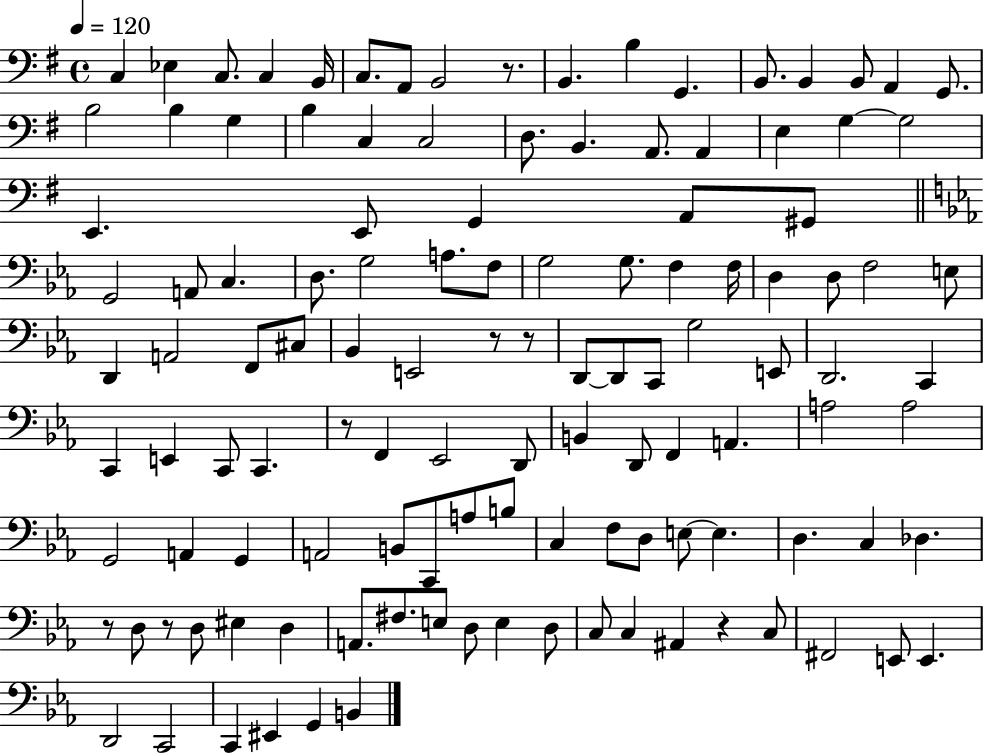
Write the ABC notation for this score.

X:1
T:
M:C
L:1/8
Q:1/4=120
K:G clef=bass
C,2 _E,2 C,3/2 C,2 B,,/2 | C,3/2 A,, B,,4 z3/2 | B,,3 B,2 G,,3 | B,,3/2 B,,2 B,, A,,2 G,,3/2 |
B,4 B,2 G,2 | B,2 C,2 C,4 | D,3/2 B,,3 A,,3/2 A,,2 | E,2 G,2- G,4 |
E,,3 E,, G,,2 A,, ^G,, ||
K:Cm clef=bass
G,,4 =A,, C,3 | D,3/2 G,4 =A,3/2 F, | G,4 G,3/2 F,2 F,/2 | D,2 D, F,4 =E, |
D,,2 =A,,4 F,, ^C, | B,,2 =E,,4 z z | D,,- D,, C,, G,4 =E,, | D,,6 C,,2 |
C,,2 =E,,2 C,, C,,3 | z F,,2 E,,4 D,, | =B,,2 D,, F,,2 =A,,3 | =A,4 =A,4 |
G,,4 =A,,2 G,,2 | =A,,4 =B,, C,, =A, =B, | C,2 F, D, =E,- =E,3 | D,3 C,2 _D,3 |
z D, z D, ^E,2 D,2 | =A,,3/2 ^F,3/2 =E, D, =E,2 D, | C, C,2 ^A,,2 z2 C, | ^F,,4 =E,, =E,,3 |
D,,4 C,,4 | C,,2 ^E,,2 G,,2 =B,,2 |]